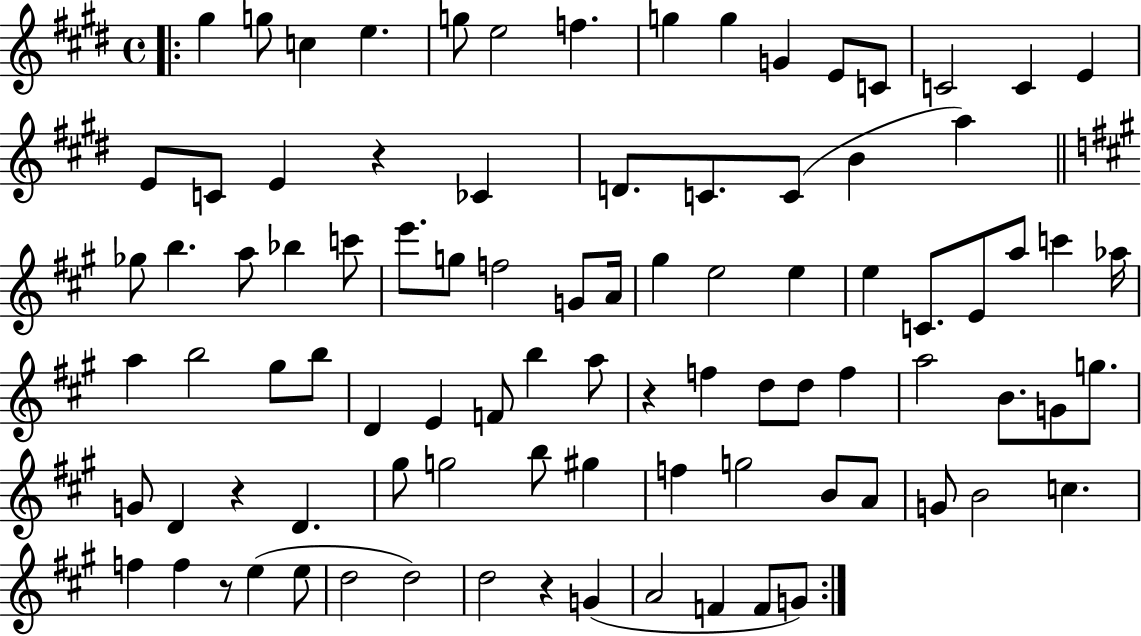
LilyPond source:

{
  \clef treble
  \time 4/4
  \defaultTimeSignature
  \key e \major
  \repeat volta 2 { \bar ".|:" gis''4 g''8 c''4 e''4. | g''8 e''2 f''4. | g''4 g''4 g'4 e'8 c'8 | c'2 c'4 e'4 | \break e'8 c'8 e'4 r4 ces'4 | d'8. c'8. c'8( b'4 a''4) | \bar "||" \break \key a \major ges''8 b''4. a''8 bes''4 c'''8 | e'''8. g''8 f''2 g'8 a'16 | gis''4 e''2 e''4 | e''4 c'8. e'8 a''8 c'''4 aes''16 | \break a''4 b''2 gis''8 b''8 | d'4 e'4 f'8 b''4 a''8 | r4 f''4 d''8 d''8 f''4 | a''2 b'8. g'8 g''8. | \break g'8 d'4 r4 d'4. | gis''8 g''2 b''8 gis''4 | f''4 g''2 b'8 a'8 | g'8 b'2 c''4. | \break f''4 f''4 r8 e''4( e''8 | d''2 d''2) | d''2 r4 g'4( | a'2 f'4 f'8 g'8) | \break }
}